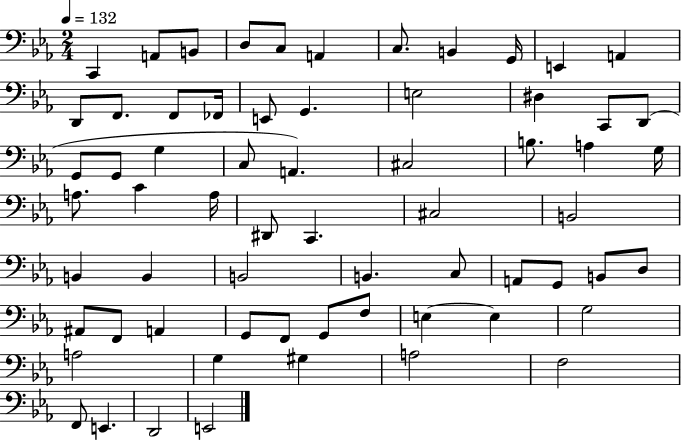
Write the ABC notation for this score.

X:1
T:
M:2/4
L:1/8
Q:1/4=132
K:Eb clef=bass
C,,2 =A,, =B,, | D, C, =A,,2 | C,3/2 =B,,2 G,,/2 | =E,,2 =A,,2 |
D,, F,,3/2 F,, _F,,/2 | =E,, G,,3 | =E,4 | ^D,2 C,, (=D,, |
G,, G,, G,2 | C, =A,,3) | ^C,4 | =B,3/2 =A,2 G,/2 |
=A,3/2 C2 =A,/2 | ^D,, C,,3 | ^C,4 | =B,,4 |
=B,,2 =B,,2 | =B,,4 | =B,,3 C, | =A,, G,, =B,, D, |
^A,, F,, =A,,2 | G,, F,, G,, F, | =E,2- =E,2 | G,4 |
=A,4 | G,2 ^G,2 | =A,4 | F,4 |
F,, =E,,3 | D,,4 | =E,,4 |]